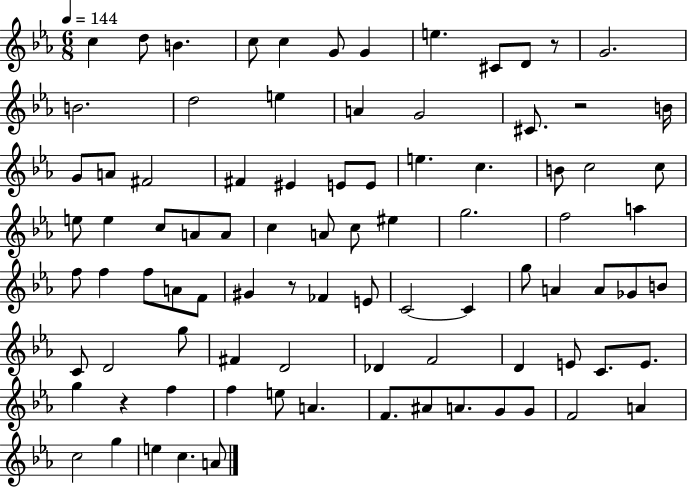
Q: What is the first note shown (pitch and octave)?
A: C5